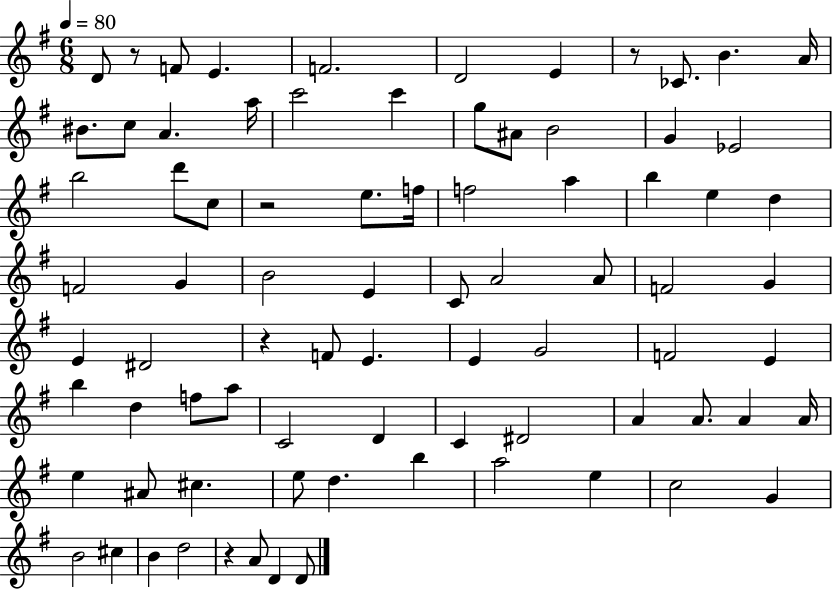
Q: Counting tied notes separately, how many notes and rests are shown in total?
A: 81